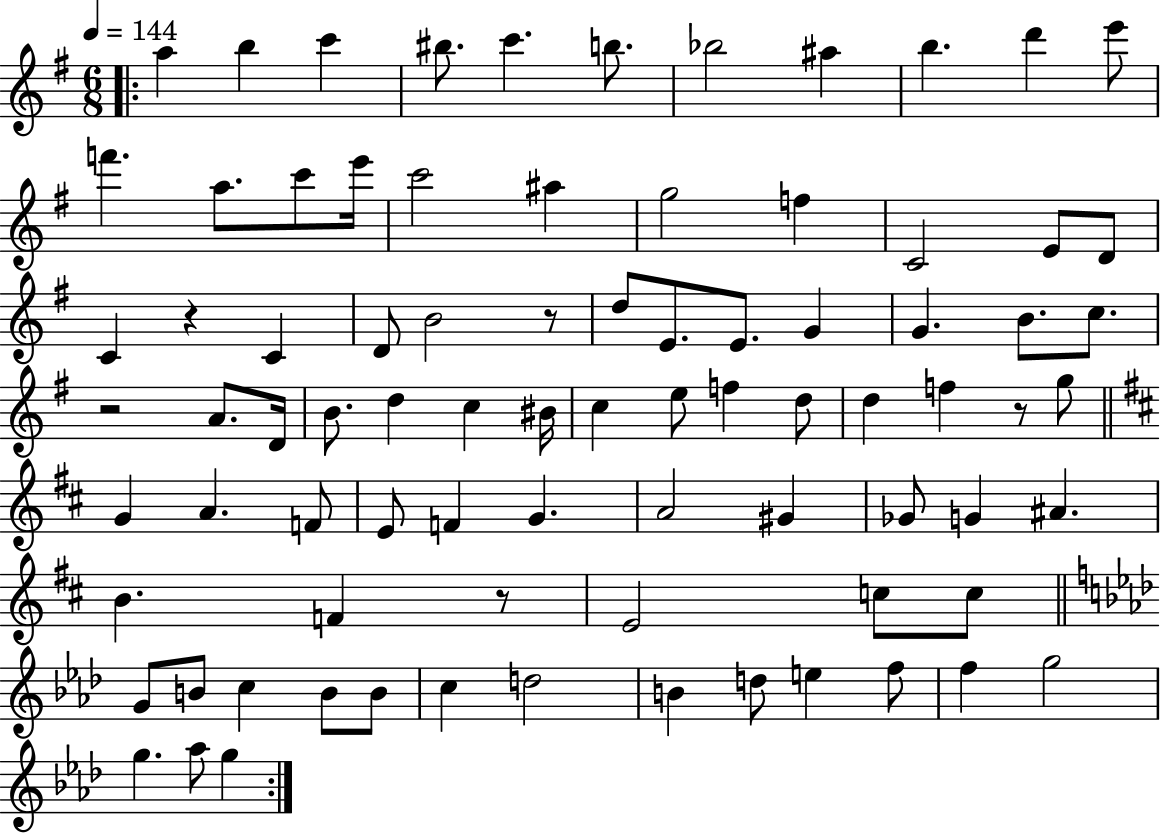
X:1
T:
M:6/8
L:1/8
Q:1/4=144
K:G
|: a2 b2 c'2 | ^b3/2 c'3 =b3/2 | _b4 ^a2 | b3 d'2 e' |
=f'3 a3/2 c' e'/2 | c'4 ^a2 | g4 =f2 | C4 E D |
C2 z2 C2 | D B4 z | d E3/2 E3/2 G2 | G3 B3/2 c3/2 |
z4 A3/2 D/2 | B3/2 d2 c2 ^B/2 | c2 e =f2 d | d2 =f2 z g ||
K:D
G2 A3 =F | E =F2 G3 | A4 ^G2 | _G =G2 ^A3 |
B3 =F2 z | E4 =c =c ||
K:Ab
G =B c2 =B =B | c2 =d4 | =B2 =d =e2 f | f2 g4 |
g3 a g2 :|